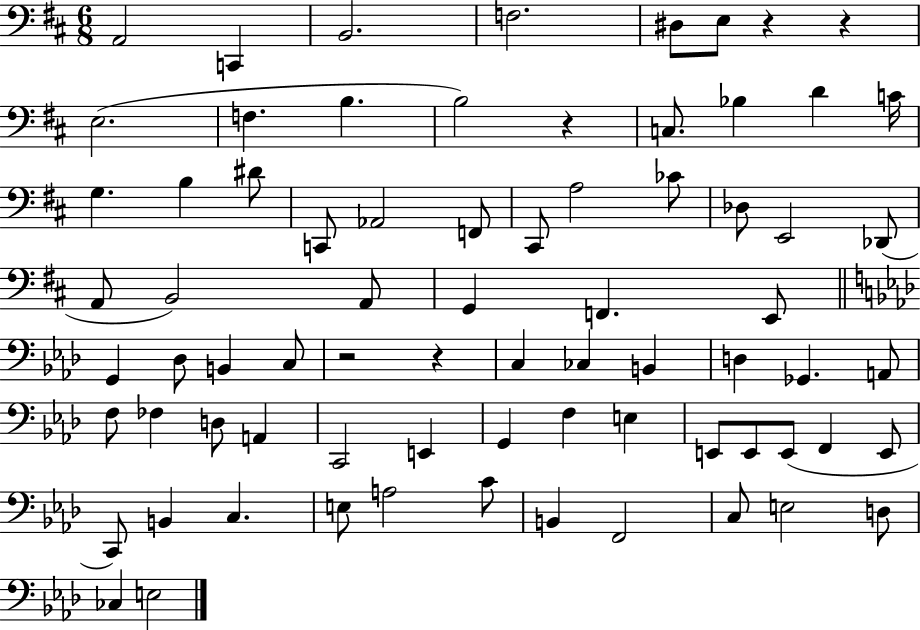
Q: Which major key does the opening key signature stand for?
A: D major